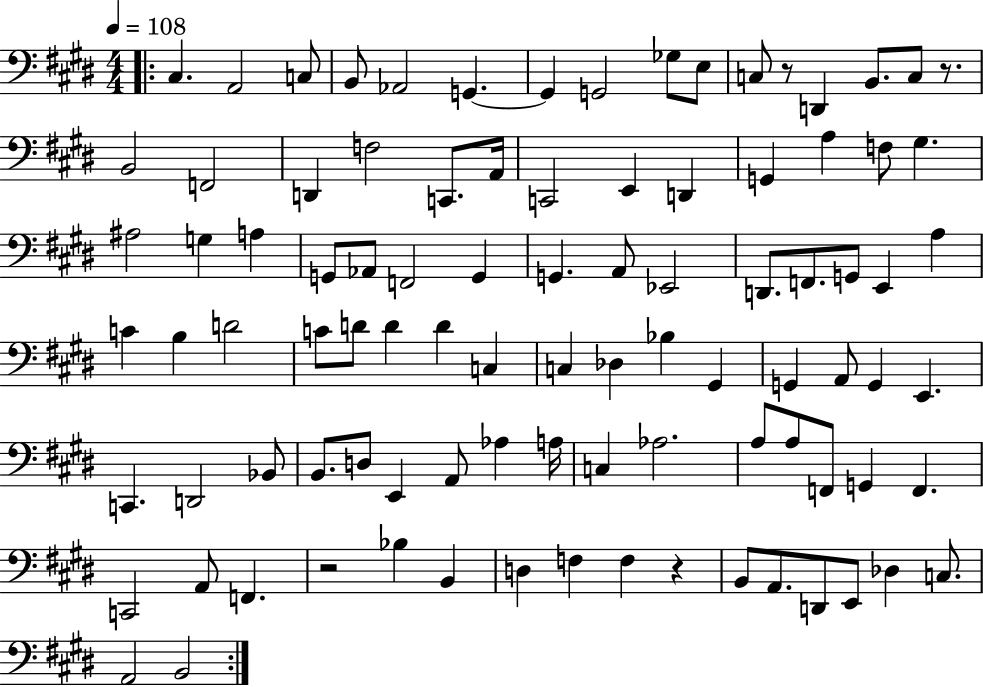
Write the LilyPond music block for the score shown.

{
  \clef bass
  \numericTimeSignature
  \time 4/4
  \key e \major
  \tempo 4 = 108
  \repeat volta 2 { \bar ".|:" cis4. a,2 c8 | b,8 aes,2 g,4.~ | g,4 g,2 ges8 e8 | c8 r8 d,4 b,8. c8 r8. | \break b,2 f,2 | d,4 f2 c,8. a,16 | c,2 e,4 d,4 | g,4 a4 f8 gis4. | \break ais2 g4 a4 | g,8 aes,8 f,2 g,4 | g,4. a,8 ees,2 | d,8. f,8. g,8 e,4 a4 | \break c'4 b4 d'2 | c'8 d'8 d'4 d'4 c4 | c4 des4 bes4 gis,4 | g,4 a,8 g,4 e,4. | \break c,4. d,2 bes,8 | b,8. d8 e,4 a,8 aes4 a16 | c4 aes2. | a8 a8 f,8 g,4 f,4. | \break c,2 a,8 f,4. | r2 bes4 b,4 | d4 f4 f4 r4 | b,8 a,8. d,8 e,8 des4 c8. | \break a,2 b,2 | }
}